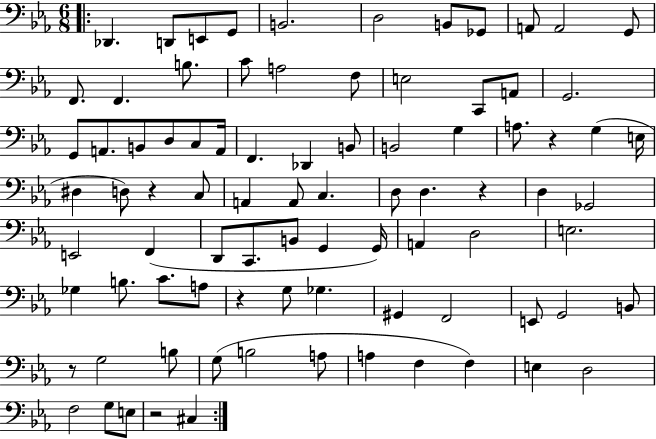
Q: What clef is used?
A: bass